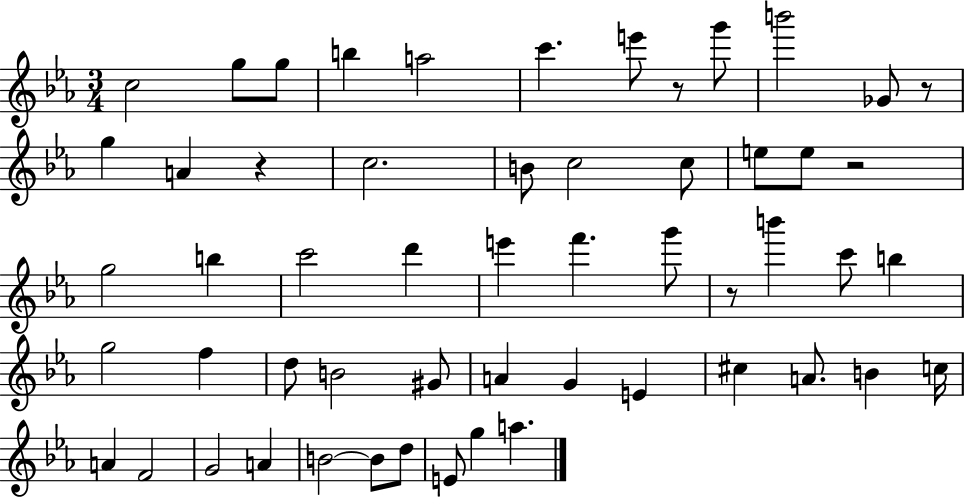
{
  \clef treble
  \numericTimeSignature
  \time 3/4
  \key ees \major
  c''2 g''8 g''8 | b''4 a''2 | c'''4. e'''8 r8 g'''8 | b'''2 ges'8 r8 | \break g''4 a'4 r4 | c''2. | b'8 c''2 c''8 | e''8 e''8 r2 | \break g''2 b''4 | c'''2 d'''4 | e'''4 f'''4. g'''8 | r8 b'''4 c'''8 b''4 | \break g''2 f''4 | d''8 b'2 gis'8 | a'4 g'4 e'4 | cis''4 a'8. b'4 c''16 | \break a'4 f'2 | g'2 a'4 | b'2~ b'8 d''8 | e'8 g''4 a''4. | \break \bar "|."
}